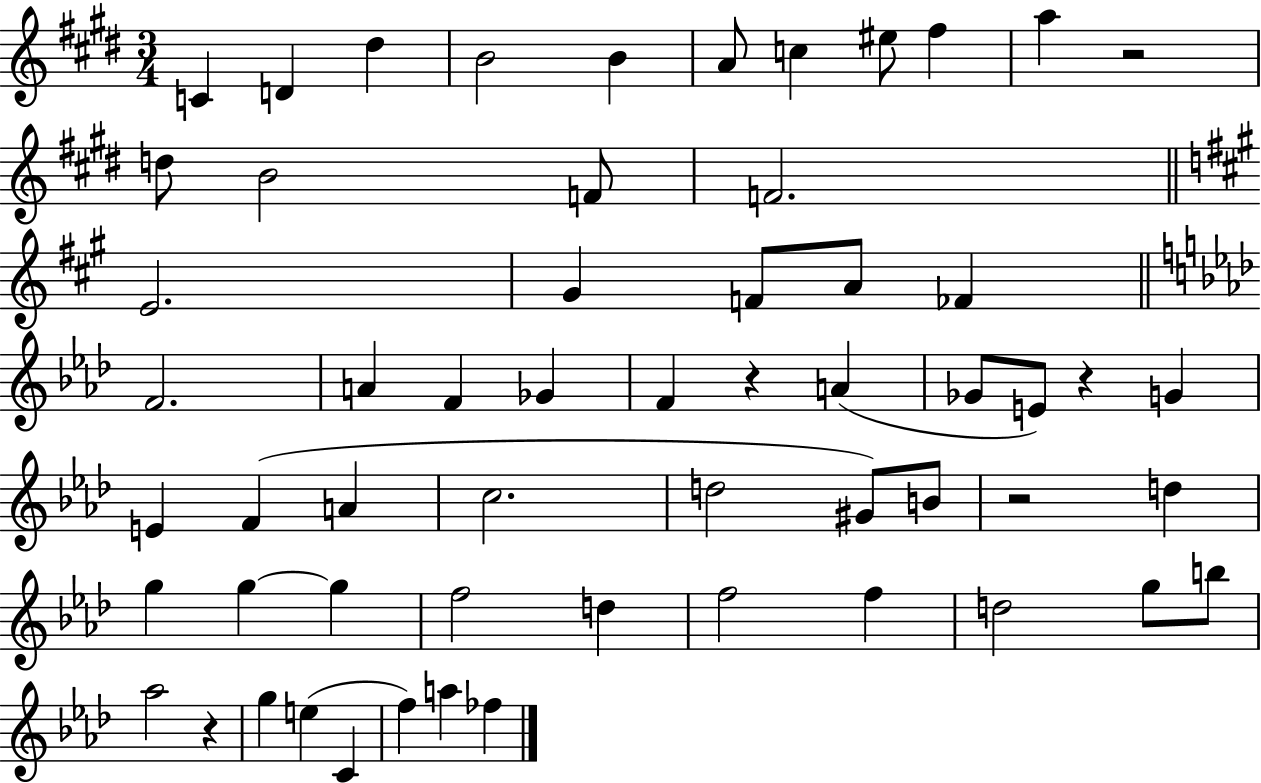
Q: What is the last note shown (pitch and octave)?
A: Fb5